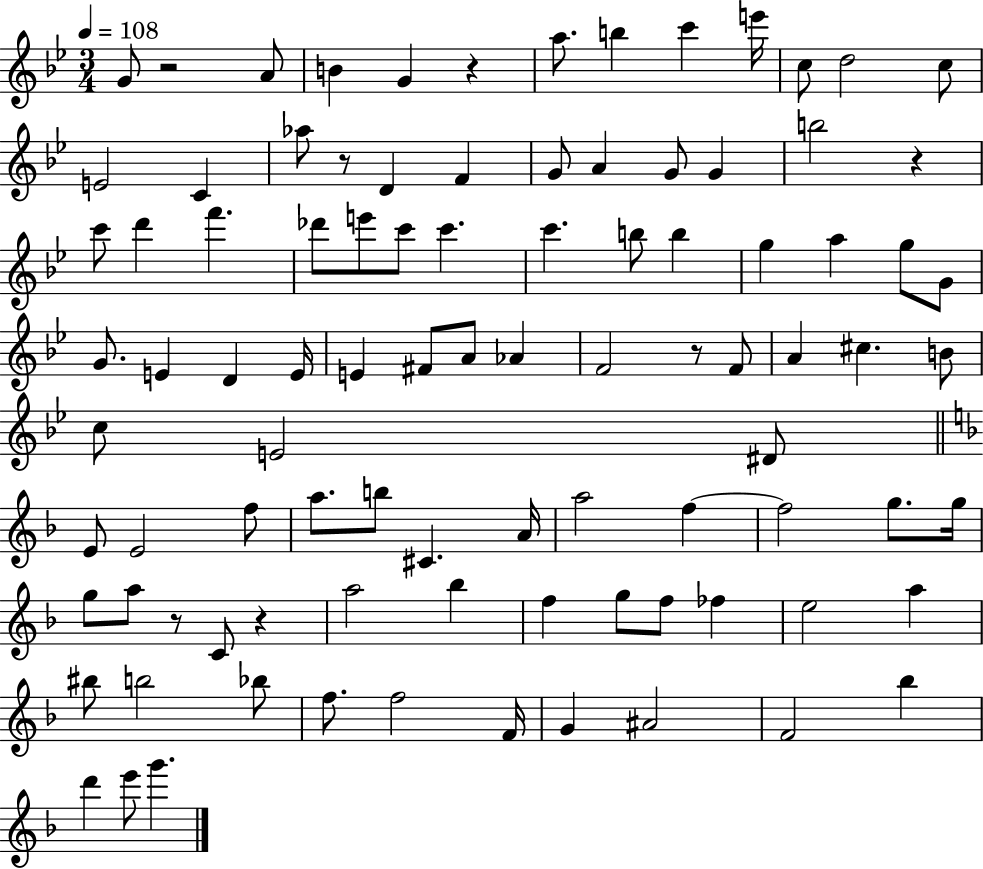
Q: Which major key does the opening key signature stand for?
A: Bb major